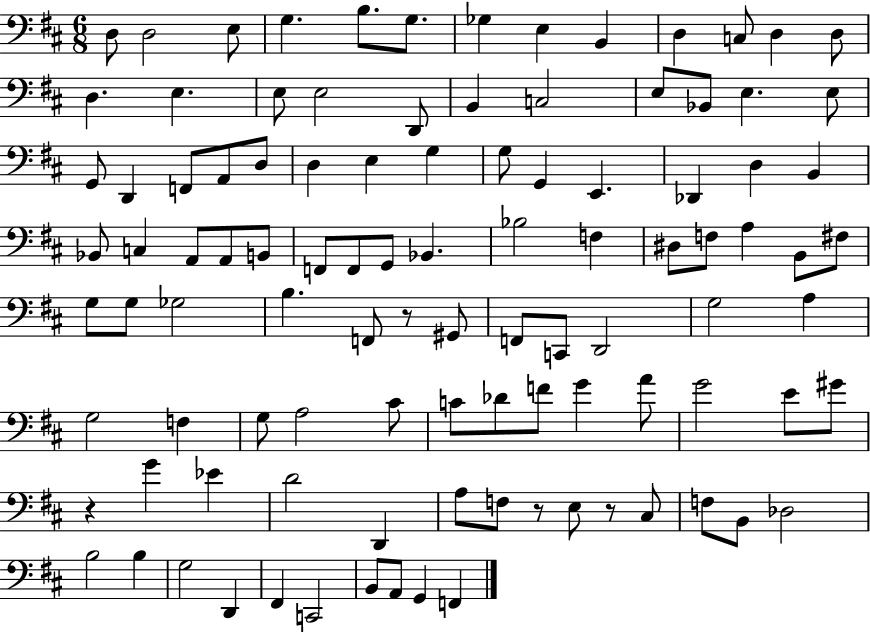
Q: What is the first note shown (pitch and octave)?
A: D3